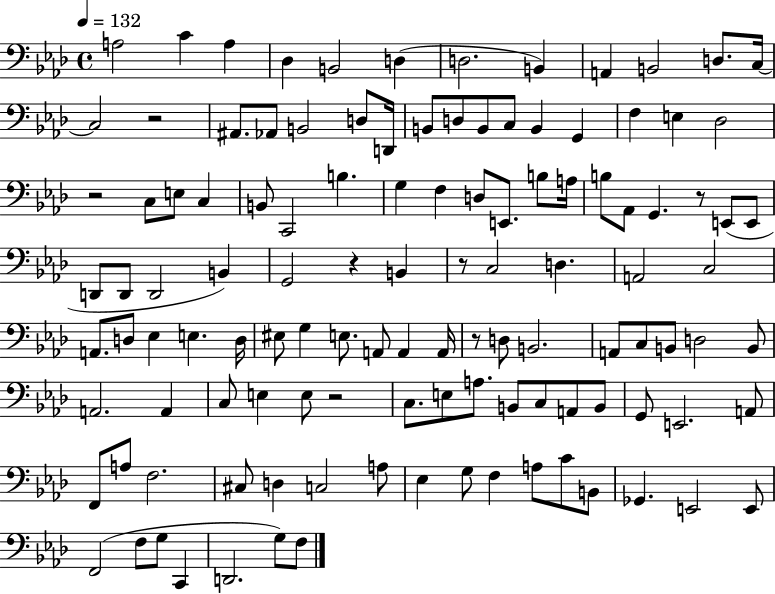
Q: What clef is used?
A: bass